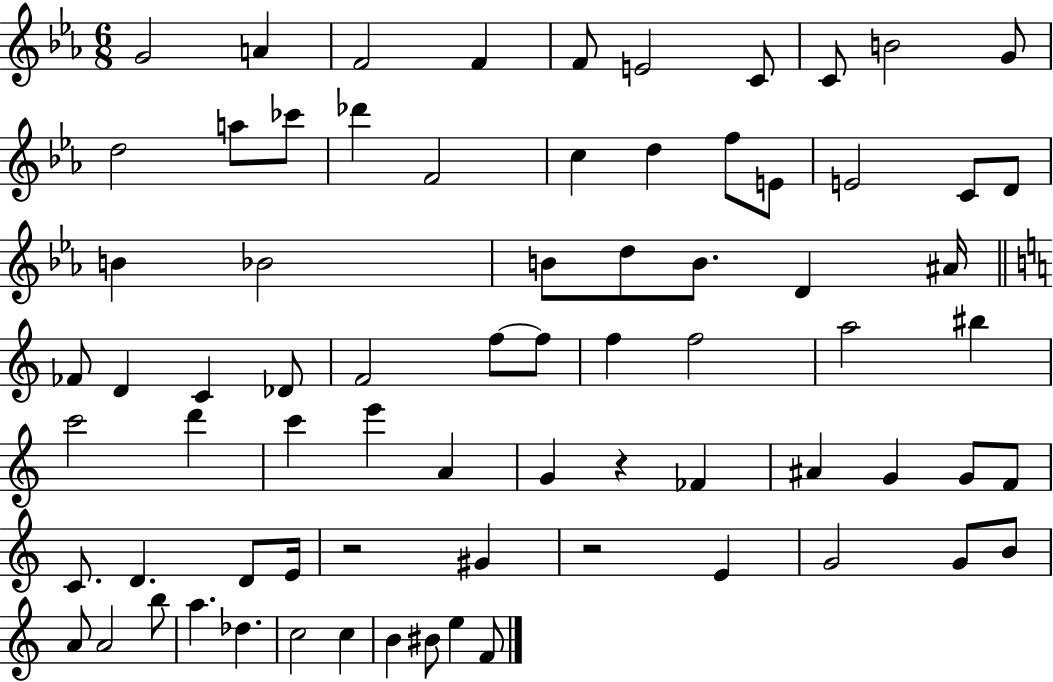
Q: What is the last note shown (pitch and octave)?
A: F4